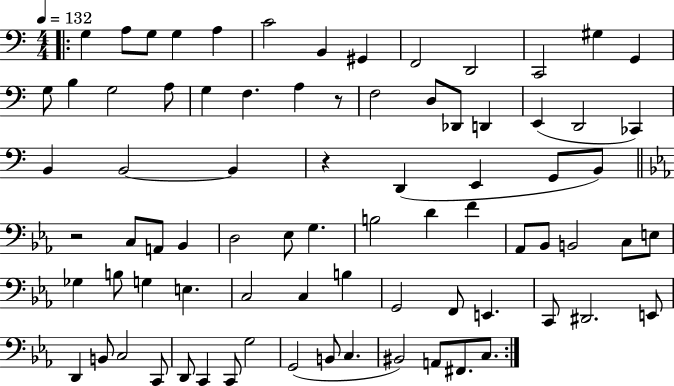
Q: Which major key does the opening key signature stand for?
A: C major